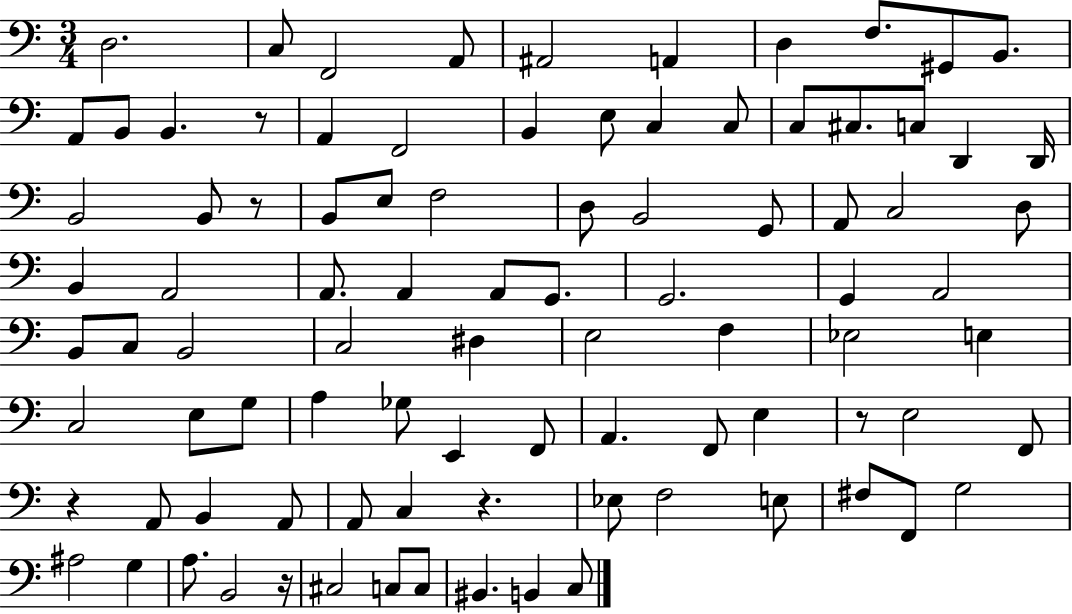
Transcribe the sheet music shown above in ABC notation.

X:1
T:
M:3/4
L:1/8
K:C clef=bass
D,6 | C, F,,4 A,, | ^A,,4 =A,,2 | D,2 F,3/2 ^G,, B,,3/2 |
A,, B,, B,,3 z | A,,2 F,,4 | B,,2 E, C,2 C, | C, ^C,3/2 =C, D,,2 D,,/2 |
B,,4 B,, z | B,, E, F,4 | D, B,,4 G,, | A,, C,4 D, |
B,,2 A,,4 | A,,3/2 A,,2 A,, G,,3/2 | G,,6 | G,,2 A,,4 |
B,, C, B,,4 | C,4 ^D,2 | E,4 F,2 | _E,4 =E,2 |
C,4 E, G, | A,2 _G, E,,2 F,, | A,,3 F,, E,2 | z E,4 F,, |
z2 A,, B,,2 A,, | A,, C,2 z3 | _E, F,4 =E, | ^F, =F,, G,4 |
^A,4 G,2 | A,3/2 B,,4 z/2 | ^C,4 =C, =C, | ^B,,3 =B,,2 C, |]